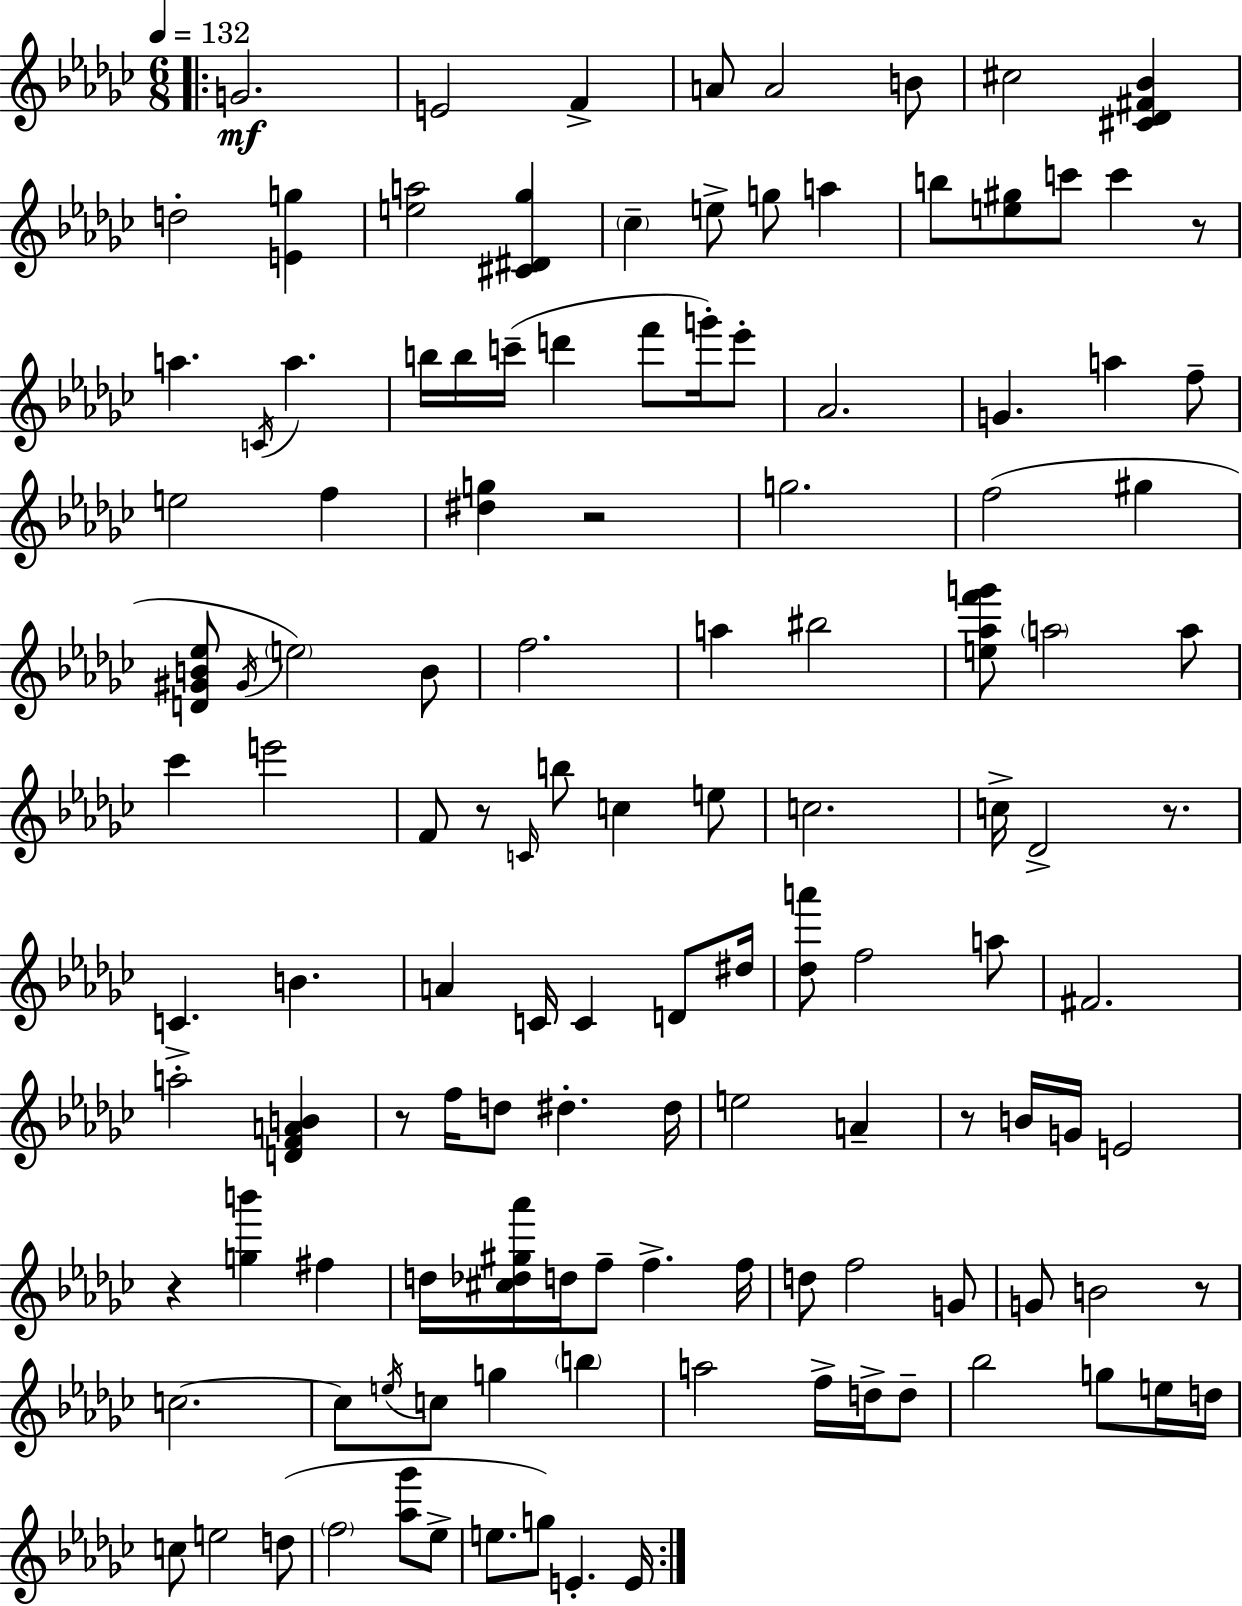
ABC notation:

X:1
T:
M:6/8
L:1/8
Q:1/4=132
K:Ebm
|: !mf!=G6 | =E4 !accent!F2 | =A =A4 =B | ^c4 [^CD^FB]2 |
.=d4 [=E=g]2 | [=e=a]4 [^C^Dg]2 | !tenuto!c2 !accent!=e =g =a2 | =b [=e^g] =c' =c'2 z |
=a3 {/=C/2} =a3 | =b/2 =b/2 (!tenuto!=c'/2 =d'2 f' .=g'/2) .e' | A6 | =G3 =a2 !tenuto!f |
=e4 f2 | [^d=g]2 z4 | =g6 | (f4 ^g2 |
[=D^G=Be] {/^G/2} =e4) =B | f6 | =a2 ^b4 | [=eaf'=g'] =a4 =a |
c'2 =e'4 | F z {=C/2} =b =c2 =e | =c6 | !accent!=c/2 !accent!D4 z3/2 |
!accent!=C3 =B3 | =A2 =C/2 =C2 =D ^d/2 | [d=a'] f4 =a | ^F6 |
.=a4 [=DF=A=B]2 | z f/2 =d .^d3 ^d/2 | =e4 !tenuto!=A2 | z =B/2 =G/2 =E4 |
z2 [=g=b']2 ^f2 | =d/2 [^c_d^ga']/2 =d/2 !tenuto!f !accent!f3 f/2 | =d f4 =G | =G =B4 z |
=c6- | =c {/=e/2} =c =g2 =b2 | =a4 !accent!f/2 !accent!=d/2 !tenuto!=d | b4 =g =e/2 =d/2 |
=c =e4 (=d | f4 [ag'] !accent!e | =e3/2 =g) .=E3 =E/2 :|